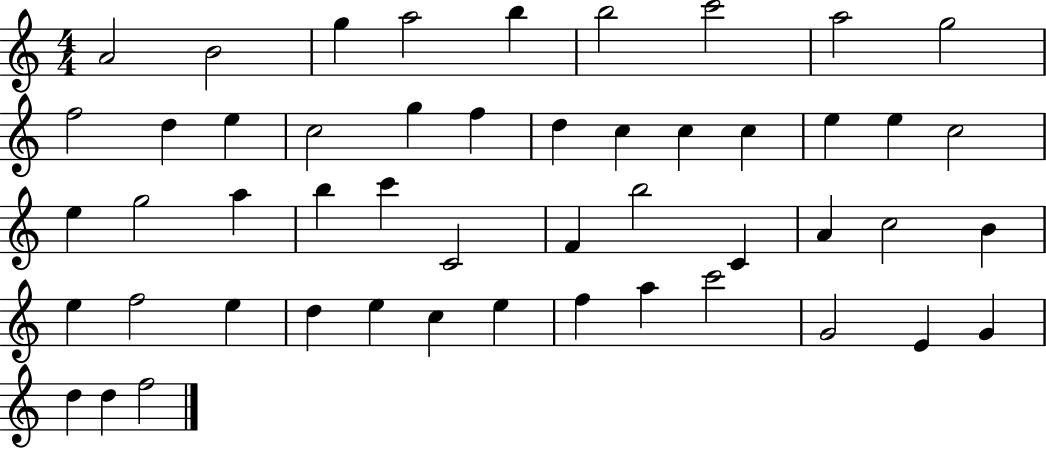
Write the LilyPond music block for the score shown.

{
  \clef treble
  \numericTimeSignature
  \time 4/4
  \key c \major
  a'2 b'2 | g''4 a''2 b''4 | b''2 c'''2 | a''2 g''2 | \break f''2 d''4 e''4 | c''2 g''4 f''4 | d''4 c''4 c''4 c''4 | e''4 e''4 c''2 | \break e''4 g''2 a''4 | b''4 c'''4 c'2 | f'4 b''2 c'4 | a'4 c''2 b'4 | \break e''4 f''2 e''4 | d''4 e''4 c''4 e''4 | f''4 a''4 c'''2 | g'2 e'4 g'4 | \break d''4 d''4 f''2 | \bar "|."
}